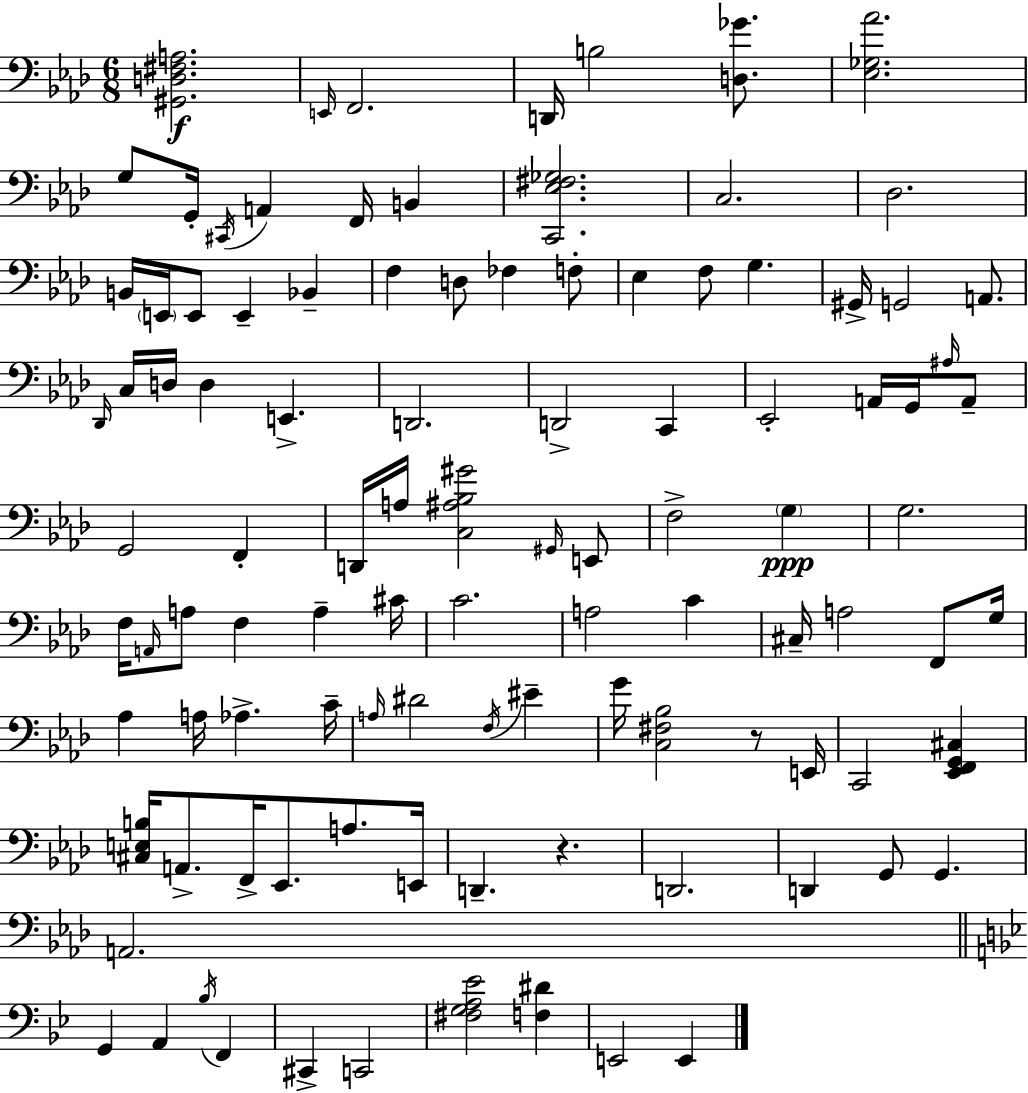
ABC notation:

X:1
T:
M:6/8
L:1/8
K:Fm clef=bass
!f![^G,,=D,^F,=A,]6 | {=E,,/2} F,,6 | =D,,/2 =B,4 [=D,_G]3/2 | [E,_G,A]6 |
G, .G,,/2 {/^C,,/2} =A,,2 F,,/2 =B,,2 | [C,,E,^F,_G,]6 | C,6 | D,6 |
=B,,/2 =E,,/2 =E,, !tenuto!=E,,2 !tenuto!_B,,2 | F,2 =D, _F,2 .=F, | E,2 F, G,3 | !accent!^G,,/2 =G,,4 =A,,3/2 |
{D,,/2} C,/2 =D,/2 =D,2 !accent!=E,,3 | =D,,6 | !accent!=D,,4 C,,2 | .E,,4 =A,,/2 G,,/2 {^A,/2} !tenuto!=A,, |
G,,4 .F,,2 | =D,,/2 =A,/2 [C,^A,B,^G]4 {^G,,/2} =E,, | !accent!F,4 !ppp!G,2 | G,6 |
F,/2 {=A,,/2} =A, F,2 !tenuto!=A,2 ^C/2 | C6 | =A,4 C2 | !tenuto!^C,/2 =A,4 F,, G,/2 |
A,2 =A,/2 !accent!_A,3 !tenuto!C/2 | {=A,/2} ^D4 {/F,/2} !tenuto!^E2 | G/2 [C,^F,B,]4 z =E,,/2 | C,,4 [E,,F,,G,,^C,]2 |
[^C,=E,=B,]/2 !accent!=A,,3/2 !accent!F,,/2 _E,,3/2 =A,3/2 =E,,/2 | !tenuto!=D,,3 z3 | =D,,6 | =D,,2 G,, G,,3 |
=A,,6 ||
K:Bb clef=bass
G,,2 A,,2 {/B,/2} F,,2 | !accent!^C,,2 =C,,4 | [^F,G,A,E]4 [=F,^D]2 | =E,,4 =E,,2 |]